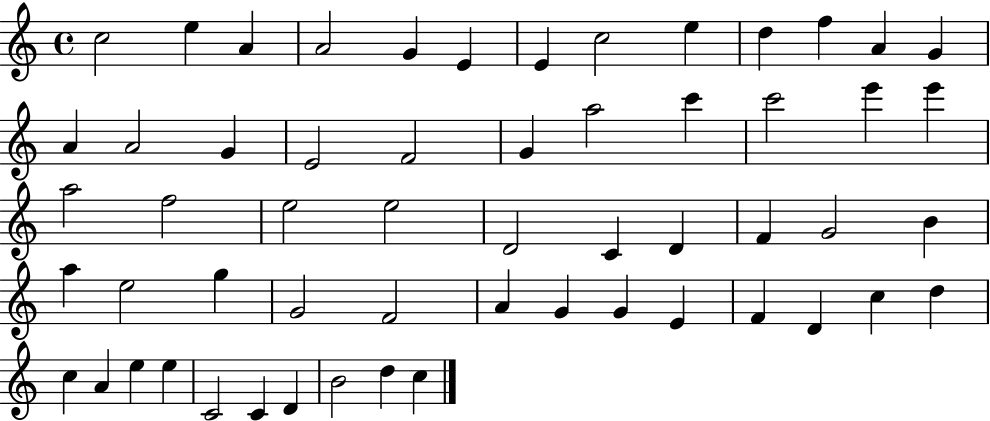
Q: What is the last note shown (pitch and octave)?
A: C5